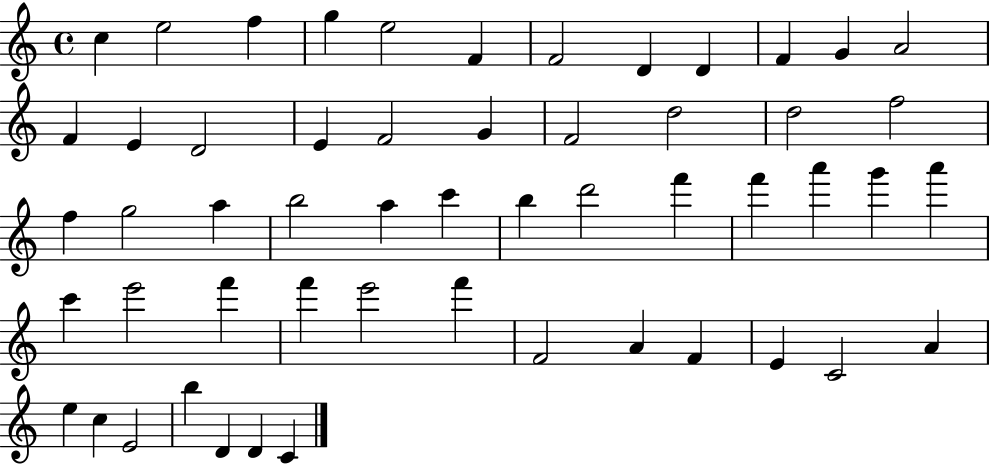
{
  \clef treble
  \time 4/4
  \defaultTimeSignature
  \key c \major
  c''4 e''2 f''4 | g''4 e''2 f'4 | f'2 d'4 d'4 | f'4 g'4 a'2 | \break f'4 e'4 d'2 | e'4 f'2 g'4 | f'2 d''2 | d''2 f''2 | \break f''4 g''2 a''4 | b''2 a''4 c'''4 | b''4 d'''2 f'''4 | f'''4 a'''4 g'''4 a'''4 | \break c'''4 e'''2 f'''4 | f'''4 e'''2 f'''4 | f'2 a'4 f'4 | e'4 c'2 a'4 | \break e''4 c''4 e'2 | b''4 d'4 d'4 c'4 | \bar "|."
}